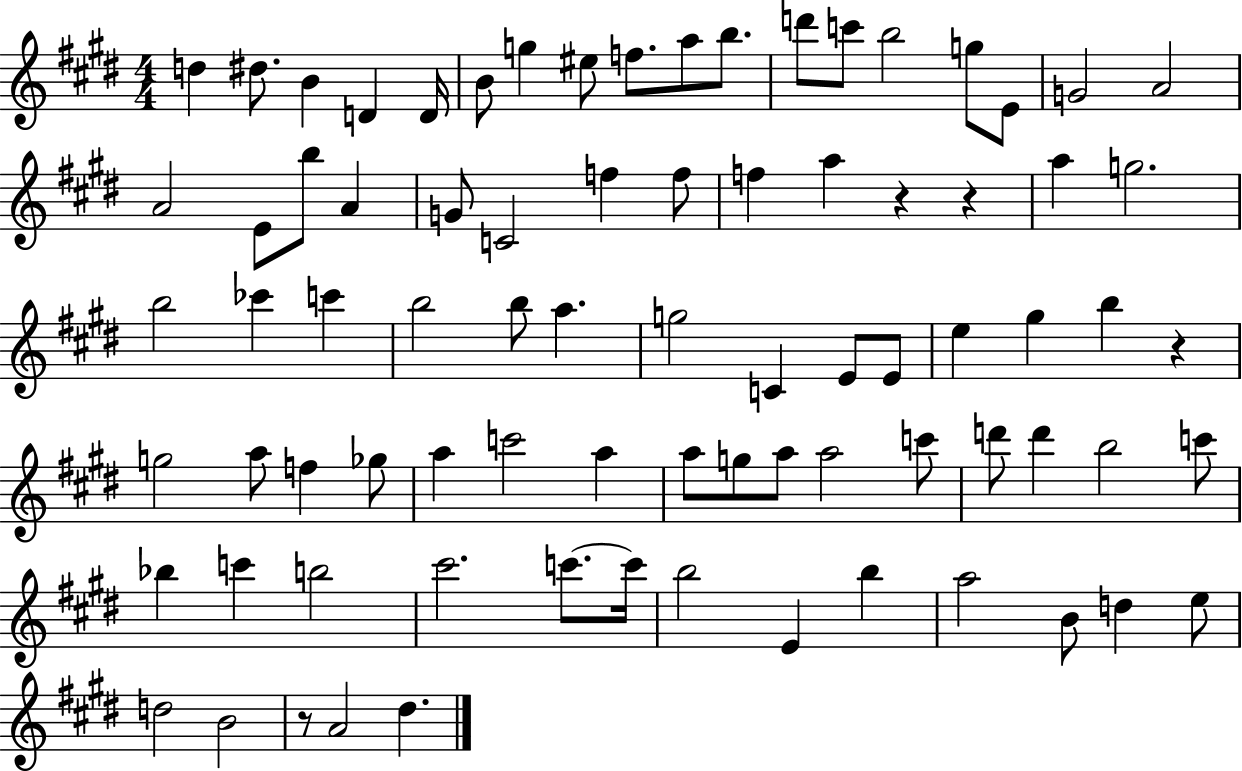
X:1
T:
M:4/4
L:1/8
K:E
=d2 ^d3/2 B2 =D2 =D/2 | B =g2 ^e =f3/2 a b3/2 | =d' =c' b4 =g E | =G4 A4 |
A4 E b A2 | =G =C4 =f2 =f | =f2 a2 z2 z2 | a2 =g6 |
b4 _c'2 =c'2 | b4 b a3 | =g4 =C2 E E | e2 g2 b2 z2 |
=g4 a =f2 _g | a2 =c'4 a2 | a =g a a4 =c' | =d' =d'2 b4 =c' |
_b2 =c'2 =b4 | c'6 =c'3/2- =c'/2 | b4 E2 b2 | a4 B =d2 e |
=d4 B4 | z A4 d3 |]